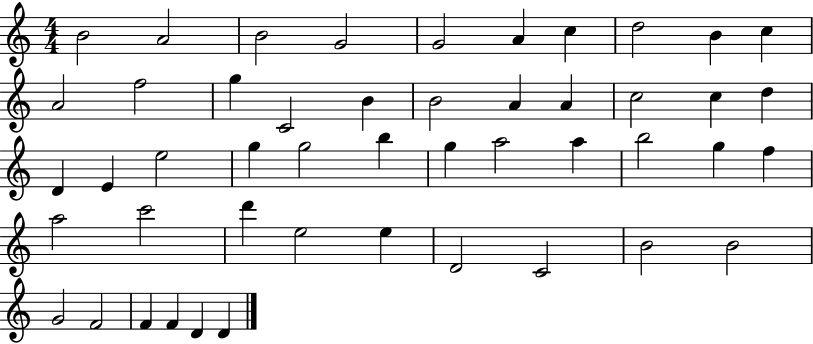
B4/h A4/h B4/h G4/h G4/h A4/q C5/q D5/h B4/q C5/q A4/h F5/h G5/q C4/h B4/q B4/h A4/q A4/q C5/h C5/q D5/q D4/q E4/q E5/h G5/q G5/h B5/q G5/q A5/h A5/q B5/h G5/q F5/q A5/h C6/h D6/q E5/h E5/q D4/h C4/h B4/h B4/h G4/h F4/h F4/q F4/q D4/q D4/q